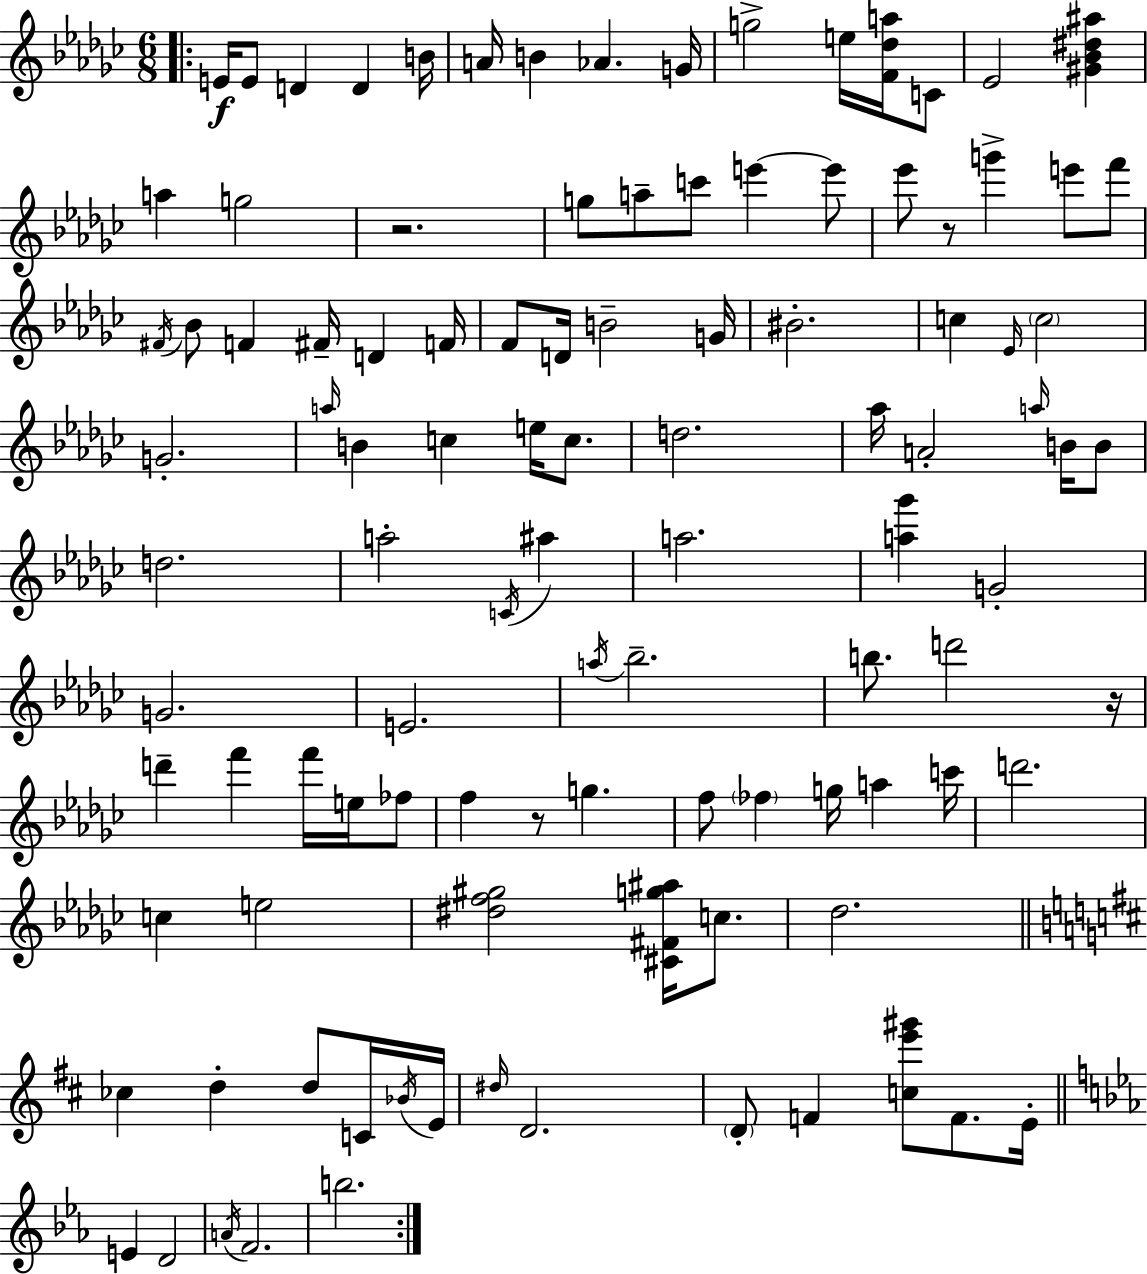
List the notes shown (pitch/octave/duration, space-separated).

E4/s E4/e D4/q D4/q B4/s A4/s B4/q Ab4/q. G4/s G5/h E5/s [F4,Db5,A5]/s C4/e Eb4/h [G#4,Bb4,D#5,A#5]/q A5/q G5/h R/h. G5/e A5/e C6/e E6/q E6/e Eb6/e R/e G6/q E6/e F6/e {F#4/s} Bb4/e F4/q F#4/s D4/q F4/s F4/e D4/s B4/h G4/s B#4/h. C5/q {Eb4/s} C5/h G4/h. {A5/s} B4/q C5/q E5/s C5/e. D5/h. Ab5/s A4/h {A5/s} B4/s B4/e D5/h. A5/h {C4/s} A#5/q A5/h. [A5,Gb6]/q G4/h G4/h. E4/h. {A5/s} Bb5/h. B5/e. D6/h R/s D6/q F6/q F6/s E5/s Fb5/e F5/q R/e G5/q. F5/e Fb5/q G5/s A5/q C6/s D6/h. C5/q E5/h [D#5,F5,G#5]/h [C#4,F#4,G5,A#5]/s C5/e. Db5/h. Cb5/q D5/q D5/e C4/s {Bb4/s} E4/s {D#5/s} D4/h. D4/e F4/q [C5,E6,G#6]/e F4/e. E4/s E4/q D4/h {A4/s} F4/h. B5/h.